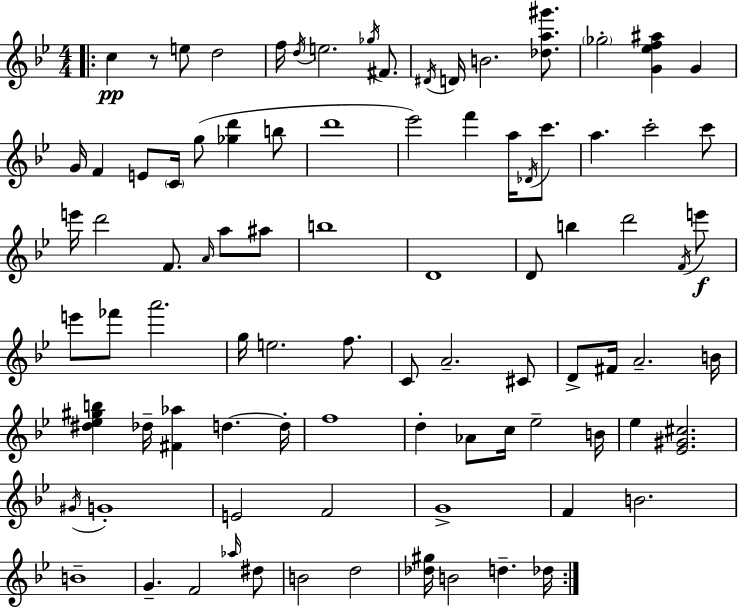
{
  \clef treble
  \numericTimeSignature
  \time 4/4
  \key bes \major
  \repeat volta 2 { \bar ".|:" c''4\pp r8 e''8 d''2 | f''16 \acciaccatura { d''16 } e''2. \acciaccatura { ges''16 } fis'8. | \acciaccatura { dis'16 } d'16 b'2. <des'' a'' gis'''>8. | \parenthesize ges''2-. <g' ees'' f'' ais''>4 g'4 | \break g'16 f'4 e'8 \parenthesize c'16 g''8( <ges'' d'''>4 b''8 | d'''1 | ees'''2) f'''4 a''16 \acciaccatura { des'16 } c'''8. | a''4. c'''2-. c'''8 | \break e'''16 d'''2 f'8. \grace { a'16 } a''8 ais''8 | b''1 | d'1 | d'8 b''4 d'''2 \acciaccatura { f'16 } e'''8\f | \break e'''8 fes'''8 a'''2. | g''16 e''2. f''8. | c'8 a'2.-- cis'8 | d'8-> fis'16 a'2.-- b'16 | \break <dis'' ees'' gis'' b''>4 des''16-- <fis' aes''>4 d''4.~ d''16-. | f''1 | d''4-. aes'8 c''16 ees''2-- b'16 | ees''4 <ees' gis' cis''>2. | \break \acciaccatura { gis'16 } g'1-. | e'2 f'2 | g'1-> | f'4 b'2. | \break b'1-- | g'4.-- f'2 \grace { aes''16 } dis''8 | b'2 d''2 | <des'' gis''>16 b'2 d''4.-- des''16 | \break }
}